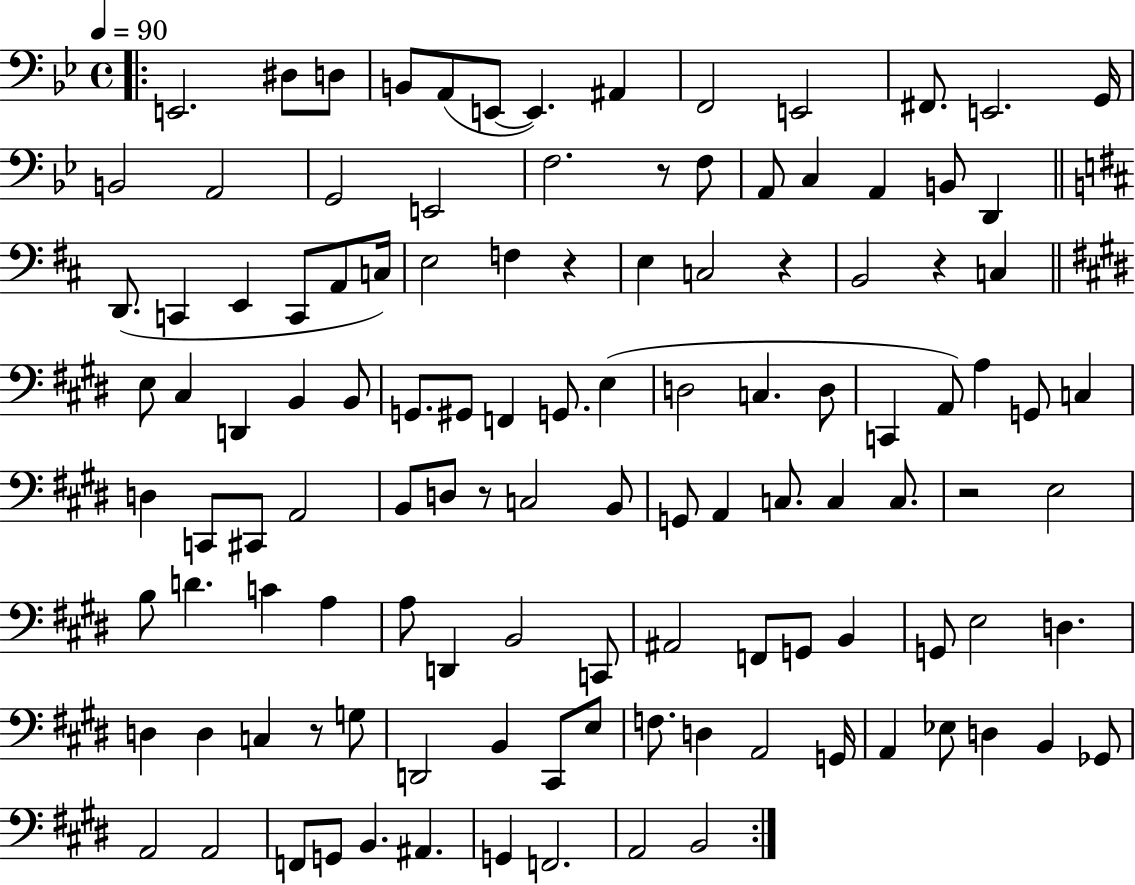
{
  \clef bass
  \time 4/4
  \defaultTimeSignature
  \key bes \major
  \tempo 4 = 90
  \repeat volta 2 { \bar ".|:" e,2. dis8 d8 | b,8 a,8( e,8~ e,4.) ais,4 | f,2 e,2 | fis,8. e,2. g,16 | \break b,2 a,2 | g,2 e,2 | f2. r8 f8 | a,8 c4 a,4 b,8 d,4 | \break \bar "||" \break \key d \major d,8.( c,4 e,4 c,8 a,8 c16) | e2 f4 r4 | e4 c2 r4 | b,2 r4 c4 | \break \bar "||" \break \key e \major e8 cis4 d,4 b,4 b,8 | g,8. gis,8 f,4 g,8. e4( | d2 c4. d8 | c,4 a,8) a4 g,8 c4 | \break d4 c,8 cis,8 a,2 | b,8 d8 r8 c2 b,8 | g,8 a,4 c8. c4 c8. | r2 e2 | \break b8 d'4. c'4 a4 | a8 d,4 b,2 c,8 | ais,2 f,8 g,8 b,4 | g,8 e2 d4. | \break d4 d4 c4 r8 g8 | d,2 b,4 cis,8 e8 | f8. d4 a,2 g,16 | a,4 ees8 d4 b,4 ges,8 | \break a,2 a,2 | f,8 g,8 b,4. ais,4. | g,4 f,2. | a,2 b,2 | \break }
}